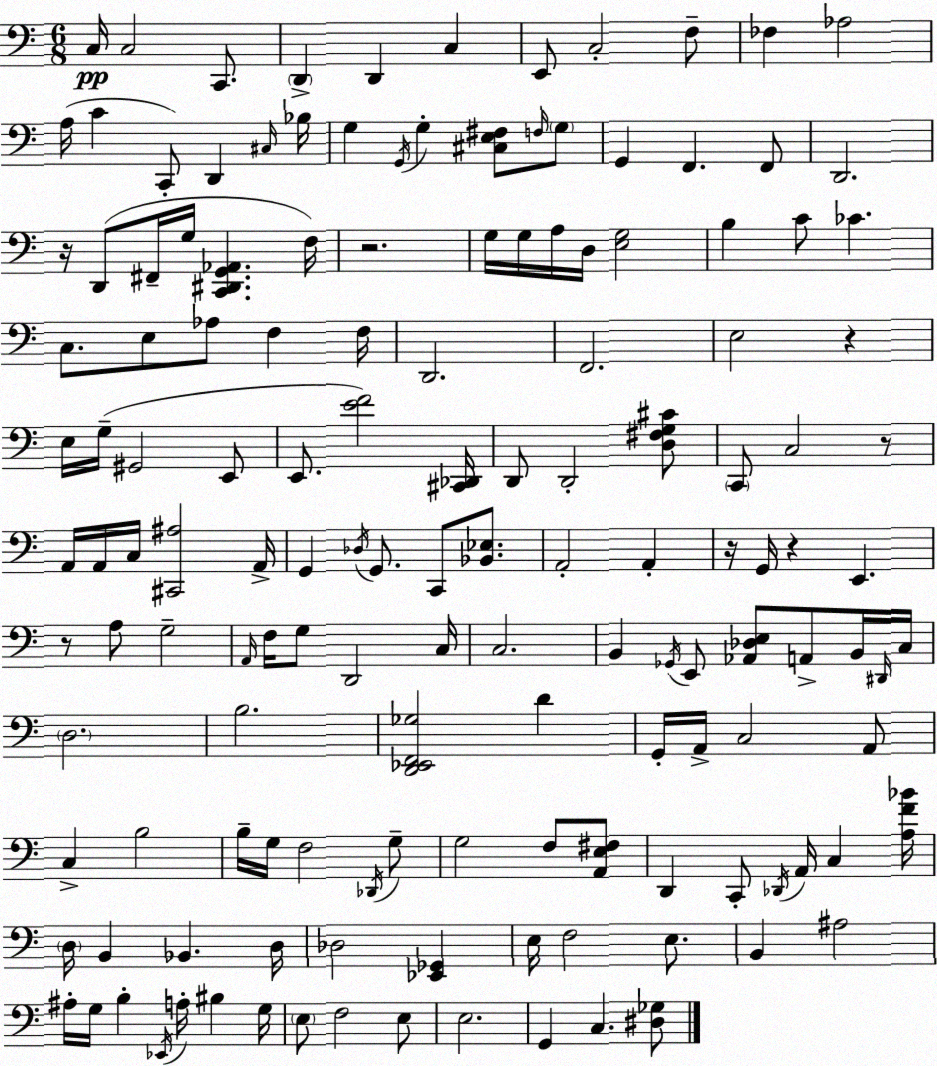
X:1
T:
M:6/8
L:1/8
K:Am clef=bass
!pp!C,/2 C,4 C,,3/2 | !accent!D,,2 D,,2 C,2 | E,, .C,4 !tenuto!F, | _F,2 _A,4 |
(A,/2 C2 .C,,) D,,2 {^C,/2} _B,/2 | G,2 {/G,,/2} .G,2 [^C,E,^F,] {=F,/2} G, | G,,2 F,,3 F,, | D,,6 |
z/2 (D,, !tenuto!^F,,/2 G,/2 [C,,^D,,G,,_A,,]3 =F,/2) | z6 | G,/2 G,/2 A,/2 D,/2 [E,G,]4 | B,2 C _C3 |
C,3/2 E, _A, F,2 F,/2 | D,,6 | F,,6 | E,4 z2 |
E,/2 (!tenuto!G,/2 ^G,,4 E,, | E,,3/2 [EF]4) [^C,,_D,,]/2 | D,, .D,,4 [D,^F,G,^C] | C,, C,4 z |
A,,/2 A,,/2 C,/2 [^C,,^A,]4 !accent!=A,,/2 | G,,2 {/_D,/2} G,,3/2 C,, [_B,,_E,]3/2 | .A,,4 .A,,2 | z/2 G,,/2 z2 E,,3 |
z A, !tenuto!G,4 | {A,,/2} F,/2 G, D,,4 C,/2 | C,6 | B,,2 {/_G,,/2} E,, [_A,,_D,E,] !accent!=A,, B,,/2 {^D,,/2} C,/2 |
D,6 | B,6 | [D,,_E,,F,,_G,]4 D2 | .G,,/2 !accent!A,,/2 C,4 A,, |
!accent!C,2 B,4 | !tenuto!B,/2 G,/2 F,4 {/_D,,/2} !tenuto!G, | G,4 F, [A,,E,^F,] | D,,2 .C,, {/_D,,/2} A,,/2 C,2 [A,F_B]/2 |
D,/2 B,,2 _B,,3 D,/2 | _D,4 [_E,,_G,,]2 | E,/2 F,4 E,3/2 | B,,2 ^A,4 |
.^A,/2 G,/2 .B,2 {/_E,,/2} .=A,/2 ^B,2 G,/2 | E, F,4 E, | E,6 | G,,2 C,3 [^D,_G,] |]